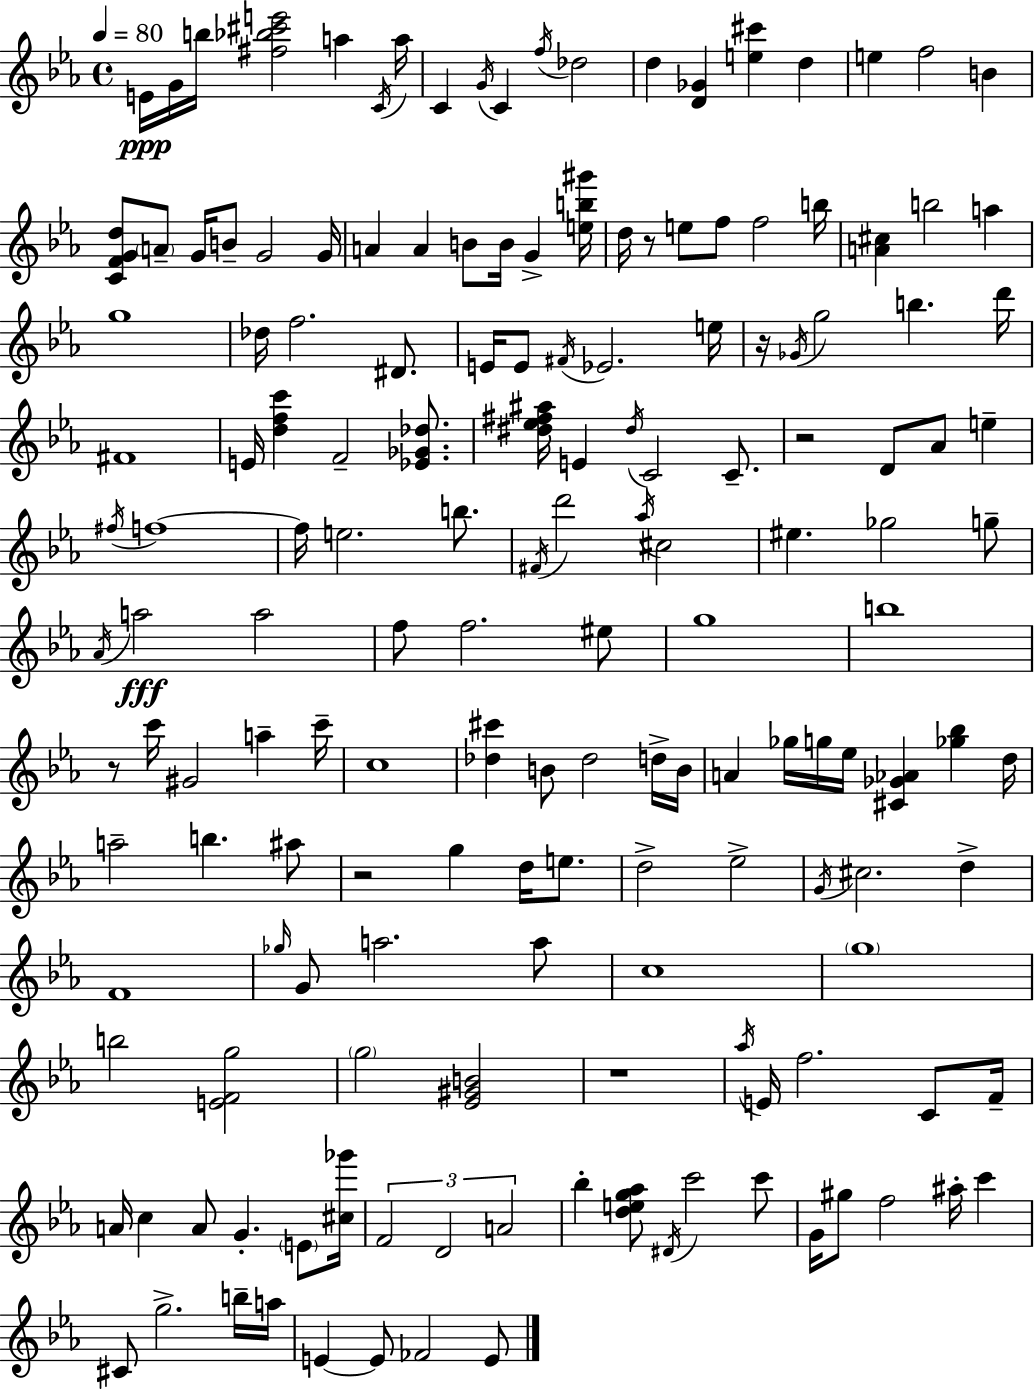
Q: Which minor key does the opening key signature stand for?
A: C minor